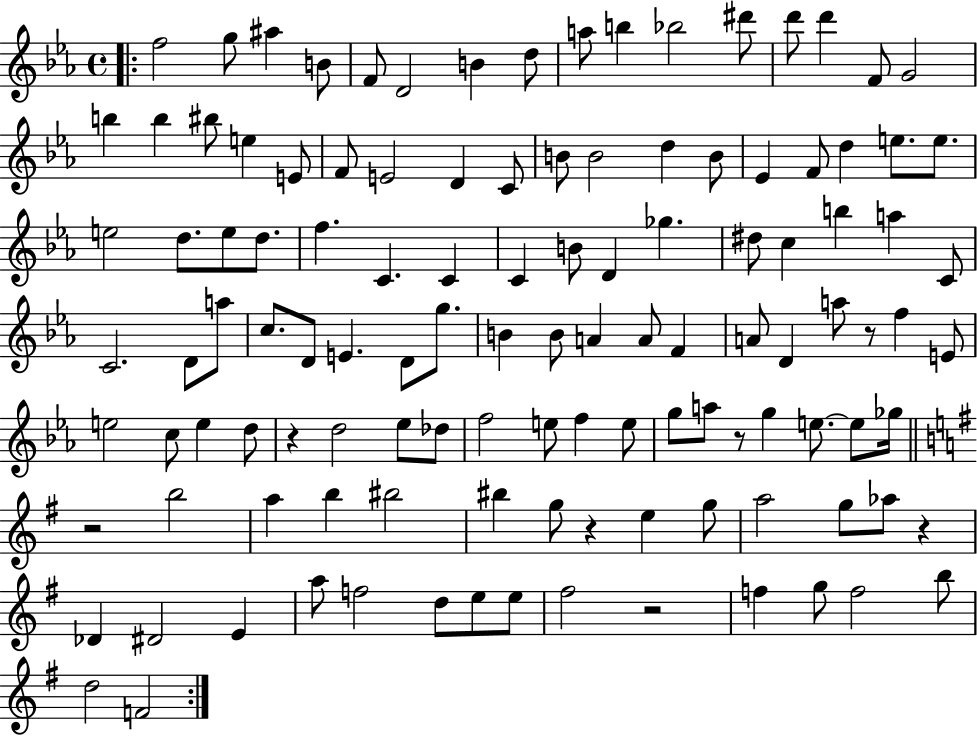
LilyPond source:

{
  \clef treble
  \time 4/4
  \defaultTimeSignature
  \key ees \major
  \repeat volta 2 { \bar ".|:" f''2 g''8 ais''4 b'8 | f'8 d'2 b'4 d''8 | a''8 b''4 bes''2 dis'''8 | d'''8 d'''4 f'8 g'2 | \break b''4 b''4 bis''8 e''4 e'8 | f'8 e'2 d'4 c'8 | b'8 b'2 d''4 b'8 | ees'4 f'8 d''4 e''8. e''8. | \break e''2 d''8. e''8 d''8. | f''4. c'4. c'4 | c'4 b'8 d'4 ges''4. | dis''8 c''4 b''4 a''4 c'8 | \break c'2. d'8 a''8 | c''8. d'8 e'4. d'8 g''8. | b'4 b'8 a'4 a'8 f'4 | a'8 d'4 a''8 r8 f''4 e'8 | \break e''2 c''8 e''4 d''8 | r4 d''2 ees''8 des''8 | f''2 e''8 f''4 e''8 | g''8 a''8 r8 g''4 e''8.~ e''8 ges''16 | \break \bar "||" \break \key g \major r2 b''2 | a''4 b''4 bis''2 | bis''4 g''8 r4 e''4 g''8 | a''2 g''8 aes''8 r4 | \break des'4 dis'2 e'4 | a''8 f''2 d''8 e''8 e''8 | fis''2 r2 | f''4 g''8 f''2 b''8 | \break d''2 f'2 | }
}